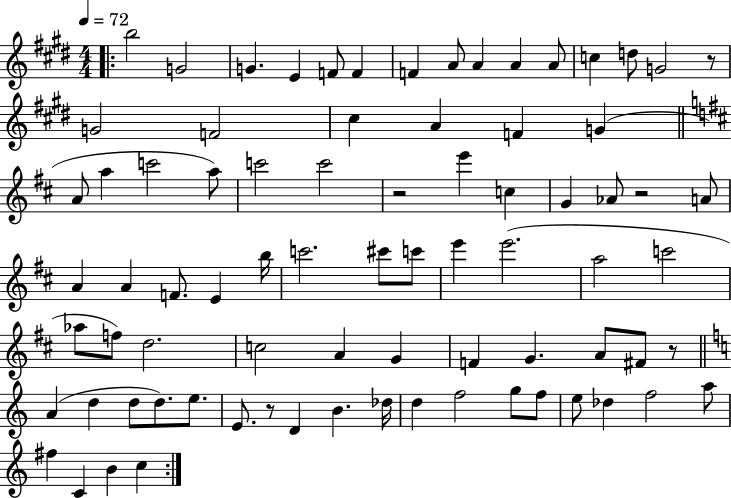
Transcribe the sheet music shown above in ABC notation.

X:1
T:
M:4/4
L:1/8
Q:1/4=72
K:E
|: b4 =G4 | =G3 E2 =F =F2 | =F2 A A2 A2 A | =c2 =d =G4 z |
=G4 =F4 | c2 A2 =F2 (=G2 ||
K:D
A a2 =c'4 a) | =c'4 =c'4 | z4 e'2 =c2 | G2 _A z4 =A |
A2 A2 =F3/2 E2 b/2 | =c'6 ^c' =c' | e'2 (e'6 | a4 =c'4 |
_a =f) d6 | =c4 A2 G2 | =F2 G3 A ^F z ||
K:C
(A2 d2 d d3/2) e3/2 | E3/2 z D2 B3 _d/2 | d2 f4 g f | e _d2 f4 a |
^f2 C2 B2 c2 :|